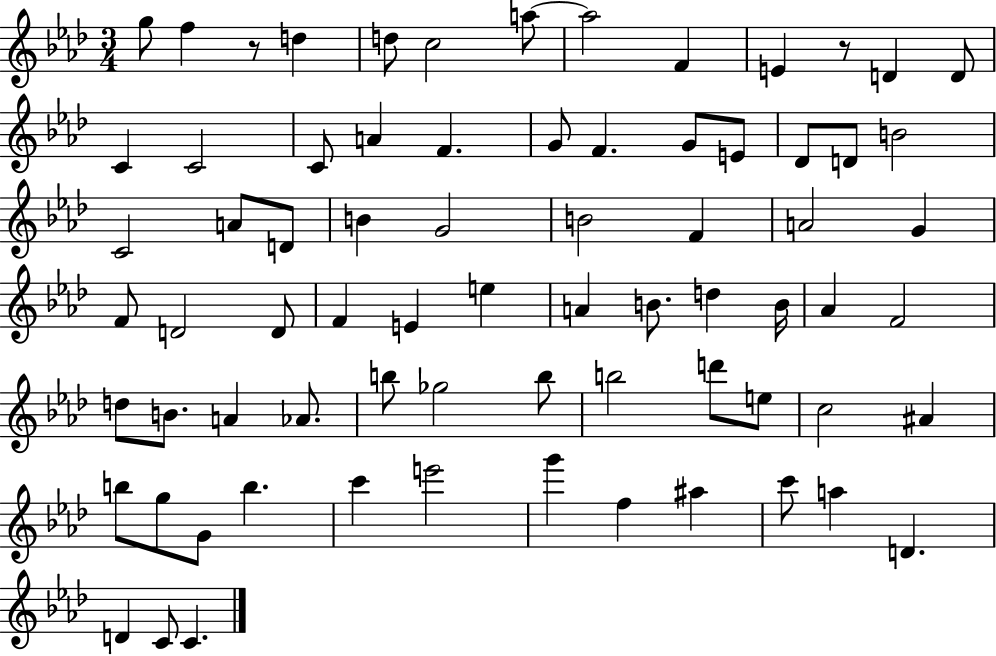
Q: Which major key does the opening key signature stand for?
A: Ab major